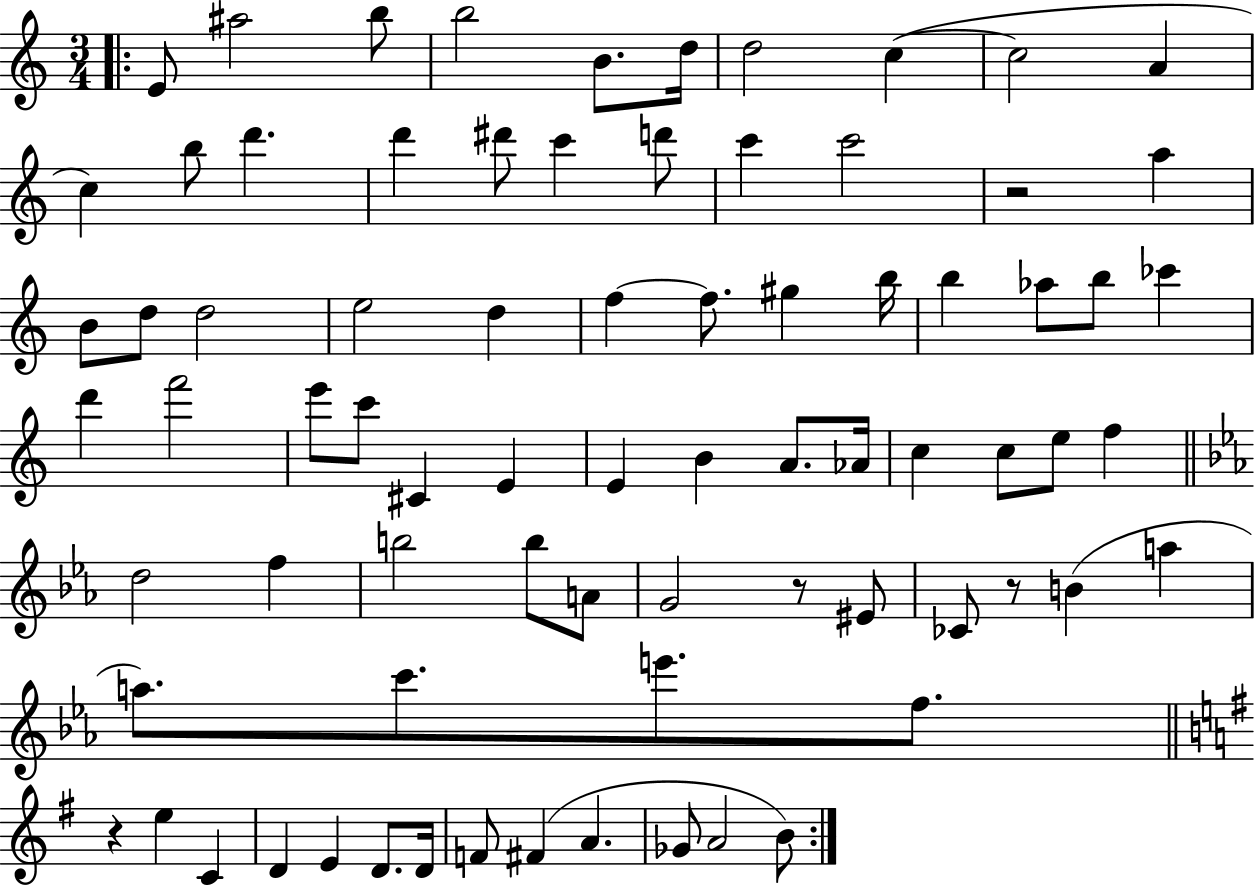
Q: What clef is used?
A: treble